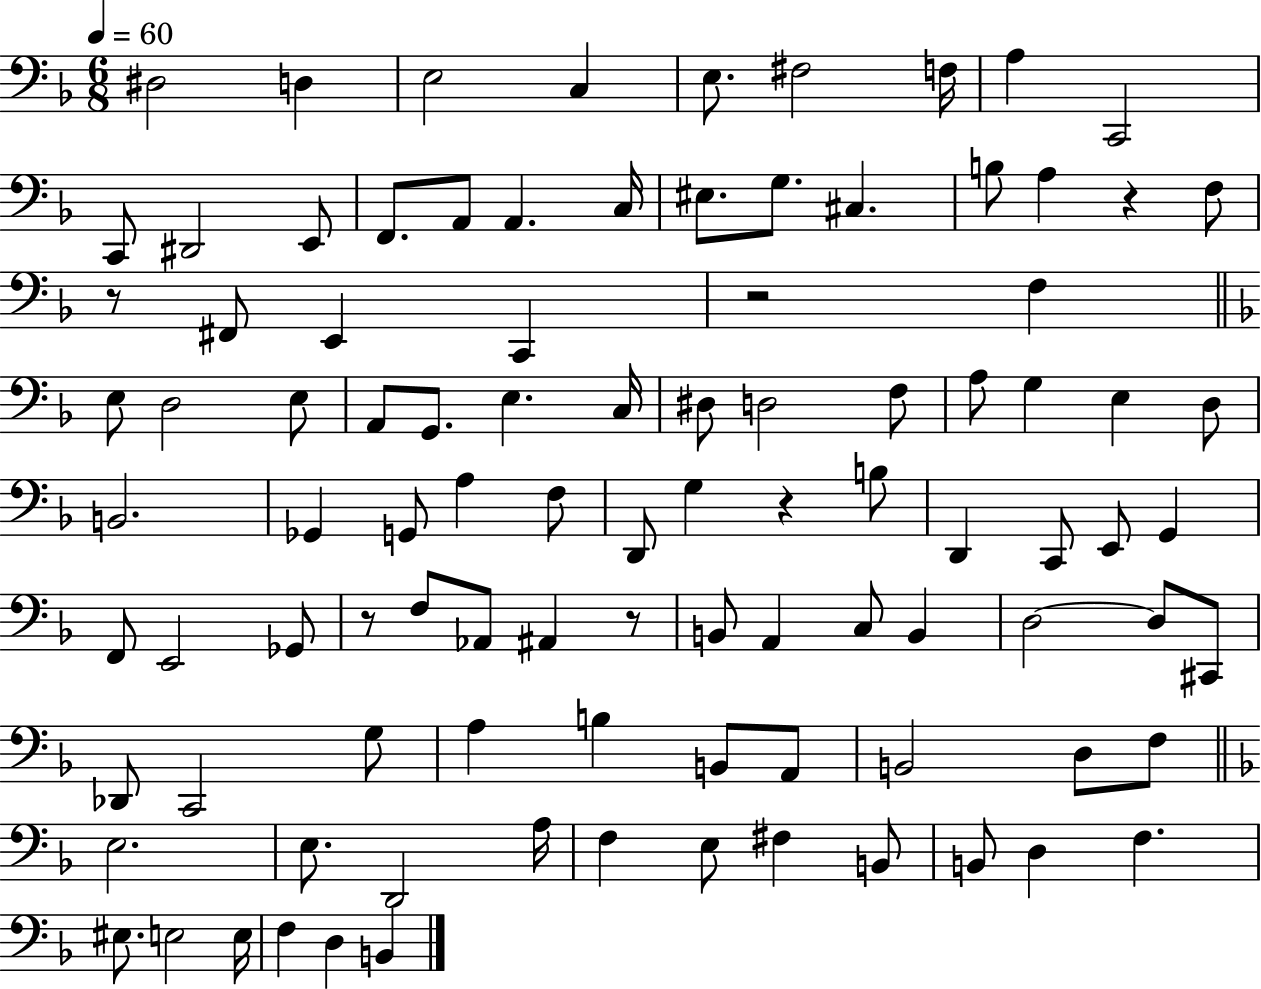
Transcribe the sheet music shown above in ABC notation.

X:1
T:
M:6/8
L:1/8
Q:1/4=60
K:F clef=bass
^D,4 =D,2 | E,4 C,2 | E,3/2 ^F,4 =F,/2 | A,2 C,,4 |
C,, ^D,,4 E,, | F,,3/2 A,, A,,3 C,/2 | ^E,3/2 G,3/2 ^C,3 | =B, A,2 z2 F, |
z ^F,, E,,2 C,,2 | z4 F,2 ||
K:Dm clef=bass
E, D,4 E, | A,, G,,3/2 E,3 C,/2 | ^D, =D,4 F, | A, G,2 E,2 D, |
=B,,6 | _G,,2 =G,, A,2 F, | D,, G,2 z2 =B, | D,,2 C,, E,, G,,2 |
F,, E,,4 _G,, | z F, _A,, ^A,,2 z | =B,, A,,2 C, =B,,2 | D,4- D, ^C,, |
_D,, C,,4 G, | A,2 =B,2 =B,, A,, | =B,,4 D, F, ||
K:F clef=bass
E,6 | E,3/2 D,,4 A,/2 | F,2 E, ^F,2 =B,, | =B,, D,2 F,3 |
^E,3/2 =E,4 =E,/2 | F,2 D,2 =B,,2 |]